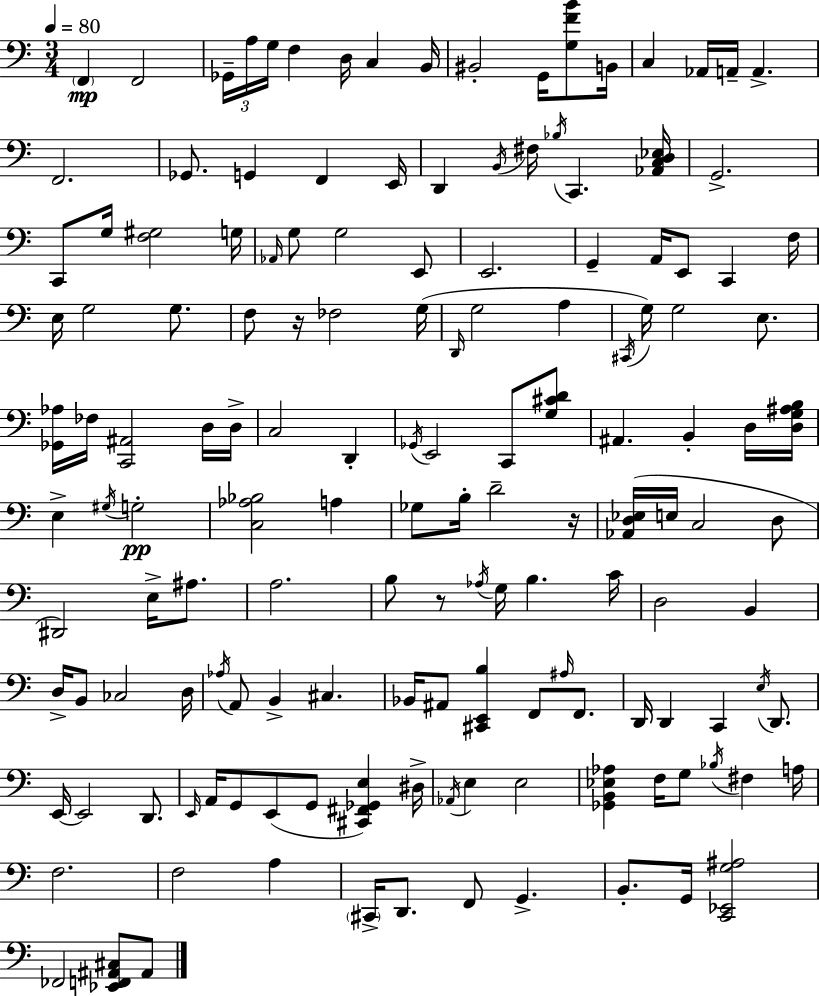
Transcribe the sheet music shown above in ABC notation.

X:1
T:
M:3/4
L:1/8
Q:1/4=80
K:Am clef=bass
!mp!F,,2 F,,4 | (3!tenuto!_G,,/2 A,/2 =G,/2 F,2 D,/2 C,2 B,,/2 | .^B,,4 G,,/2 [G,F=B] =B,,/2 | C,2 _A,,/2 !tenuto!=A,,/2 !accent!=A,,3 |
F,,6 | _G,,3/2 =G,,2 F,,2 E,,/2 | D,,2 {/B,,/2} ^F,/2 {/_B,/2} C,,3 [_A,,C,D,_E,]/2 | !accent!G,,6 |
C,, G,/2 [F,^G,]4 =G,/2 | {_A,,/2} G, G,4 E,, | E,,6 | !tenuto!G,,2 A,,/2 E,, C,,2 F,/2 |
E,/2 G,4 G,3/2 | F, z/2 _F,4 (G,/2 | {D,,/2} G,4 A,2 | {/^C,,/2} G,/2) G,4 E,3/2 |
[_G,,_A,]/2 _F,/2 [C,,^A,,]4 D,/2 !accent!D,/2 | C,4 .D,,2 | {/_G,,/2} E,,4 C,, [=G,^CD] | ^A,,3 .B,,2 D,/2 [D,G,^A,B,]/2 |
!accent!E,2 {/^G,/2} !pp!.=G,4 | [C,_A,_B,]4 =A,2 | _G, .B,/2 !tenuto!D4 z/2 | ([_A,,D,_E,]/2 =E,/2 C,4 D, |
^D,,4) !accent!E,/2 ^A,3/2 | A,6 | B, z {/_A,/2} G,/2 B,3 C/2 | D,4 B,,2 |
!accent!D,/2 B,, _C,4 D,/2 | {/_A,/2} =A,, !accent!B,,2 ^C,3 | _B,,/2 ^A,, [^C,,E,,=B,]2 F,, {^A,/2} F,,3/2 | D,,/2 D,,2 C,,2 {/E,/2} D,,3/2 |
E,,/2- E,,4 D,,3/2 | {E,,/2} A,,/2 G,, (E,, G,, [^C,,^F,,_G,,E,]2) !accent!^D,/2 | {/_A,,/2} E,2 E,4 | [_G,,B,,_E,_A,]2 F,/2 =G, {/_B,/2} ^F,2 =A,/2 |
F,6 | F,4 A,2 | !accent!^C,,/2 D,,3/2 F,, !accent!G,,3 | .B,,3/2 G,,/2 [C,,_E,,G,^A,]4 |
_F,,4 [_E,,=F,,^A,,^C,] ^A,, |]